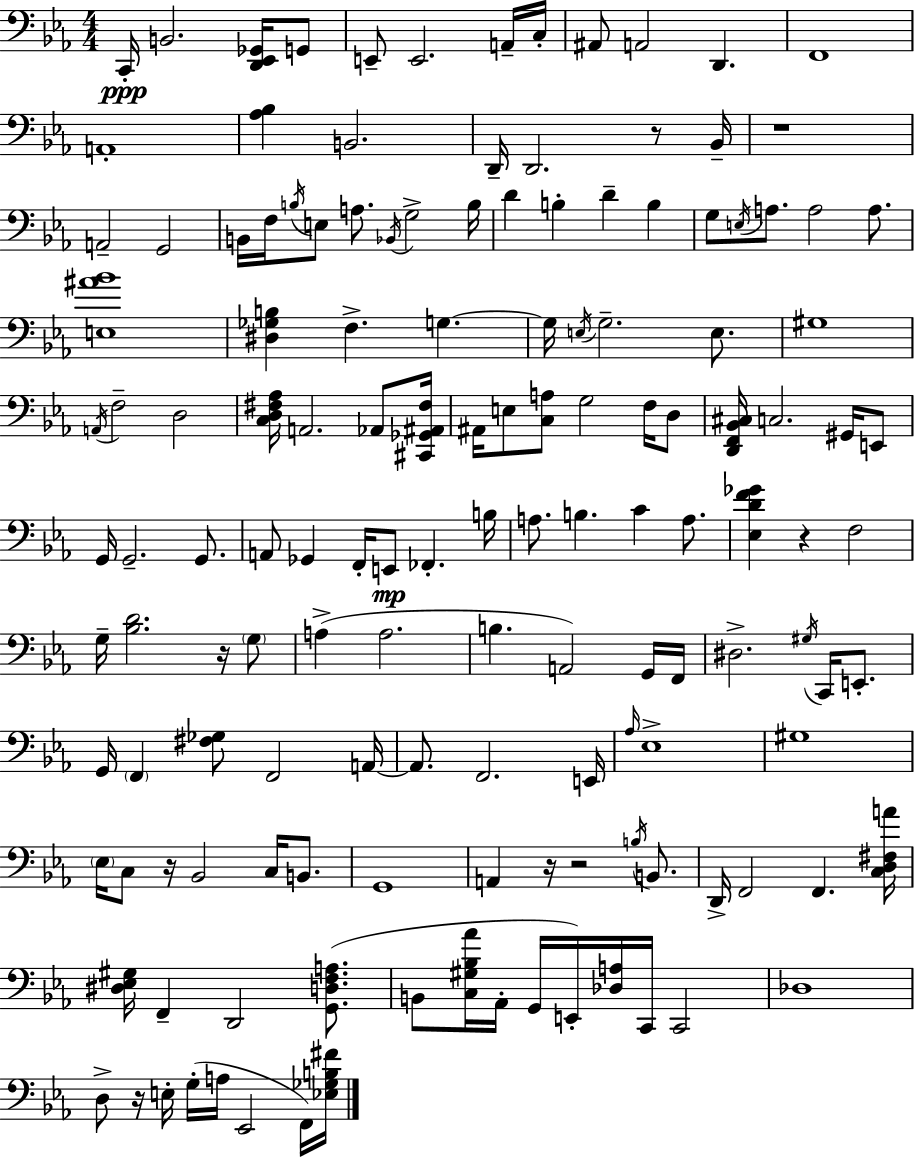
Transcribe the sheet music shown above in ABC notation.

X:1
T:
M:4/4
L:1/8
K:Cm clef=bass
!ppp!.C,,/2 =B,,6 [D,,E,,_G,,]/2 =G,, | !tenuto!=E,, =E,,6 !tenuto!=A,,/2 .C,/2 | ^A,, =A,,4 D,,3 | F,,8 |
.=A,,8 | [A,B,]2 =B,,6 | !tenuto!D,,/2 D,,6 z !tenuto!B,,/2 | z8 |
!tenuto!=A,,4 G,,4 | =B,,/2 F,/2 {/=B,/2} =E, =A,3/2 {/_B,,/2} !accent!G,4 =B,/2 | D2 .=B,2 !tenuto!D2 =B,2 | G, {/=E,/2} =A,3/2 =A,4 =A,3/2 |
[=E,^AB]8 | [^D,_G,=B,]2 !accent!F,3 =G,3- | G,/2 {/=E,/2} !tenuto!G,6 =E,3/2 | ^G,8 |
{/=A,,/2} !tenuto!F,4 D,4 | [C,D,^F,A,]/2 =A,,6 _A,, [^C,,_G,,^A,,^F,]/2 | ^A,,/2 =E, [C,=A,] G,4 F,/2 D, | [D,,F,,B,,^C,]/2 =C,6 ^G,,/2 =E,, |
G,,/2 !tenuto!G,,6 G,,3/2 | =A,, _G,,2 .F,,/2 !mp!=E,, ._F,,3 =B,/2 | =A,3/2 =B,3 C2 =A,3/2 | [E,DF_G]2 z2 F,4 |
!tenuto!G,/2 [B,D]6 z/2 G, | (!accent!=A,2 =A,6 | =B,3 =A,,4) G,,/2 F,,/2 | !accent!^D,6 {/^G,/2} C,,/2 .=E,,3/2 |
G,,/2 F,,2 [^F,_G,] =F,,4 =A,,/2- | =A,,3/2 F,,6 =E,,/2 | {A,/2} !accent!E,8 | ^G,8 |
E,/2 C, z/2 B,,4 C,/2 =B,,3/2 | G,,8 | =A,,2 z/2 z4 {/=B,/2} =B,,3/2 | !accent!D,,/2 F,,4 F,,3 [C,D,^F,=A]/2 |
[^D,E,^G,]/2 !tenuto!F,,2 =D,,4 ([=G,,=D,F,=A,]3/2 | =B,, [C,^G,_B,A]/2 .A,,/2 =G,,/2 .=E,,/2) [_D,=A,]/2 C,,/2 C,,4 | _D,8 | !accent!D, z/2 .=E,/2 (.G,/2 =A,/2 _E,,4 F,,/2) [_E,_G,=B,^F]/2 |]